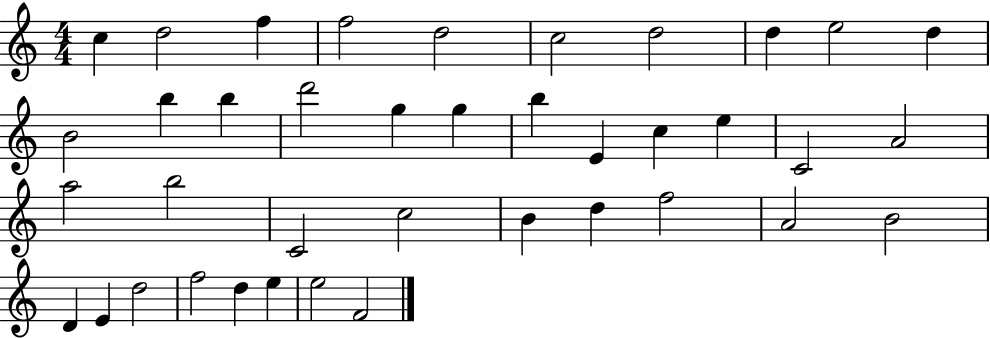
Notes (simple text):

C5/q D5/h F5/q F5/h D5/h C5/h D5/h D5/q E5/h D5/q B4/h B5/q B5/q D6/h G5/q G5/q B5/q E4/q C5/q E5/q C4/h A4/h A5/h B5/h C4/h C5/h B4/q D5/q F5/h A4/h B4/h D4/q E4/q D5/h F5/h D5/q E5/q E5/h F4/h